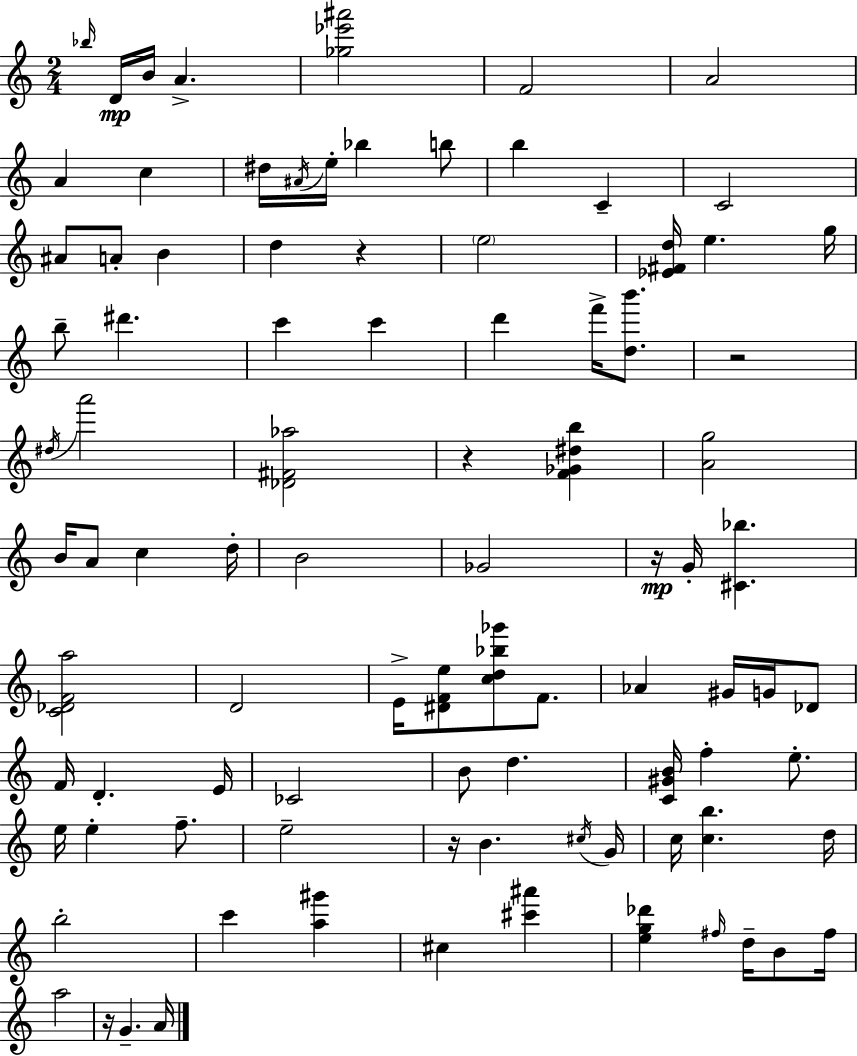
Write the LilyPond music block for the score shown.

{
  \clef treble
  \numericTimeSignature
  \time 2/4
  \key c \major
  \grace { bes''16 }\mp d'16 b'16 a'4.-> | <ges'' ees''' ais'''>2 | f'2 | a'2 | \break a'4 c''4 | dis''16 \acciaccatura { ais'16 } e''16-. bes''4 b''8 | b''4 c'4-- | c'2 | \break ais'8 a'8-. b'4 | d''4 r4 | \parenthesize e''2 | <ees' fis' d''>16 e''4. g''16 | \break b''8-- dis'''4. | c'''4 c'''4 | d'''4 f'''16-> <d'' b'''>8. | r2 | \break \acciaccatura { dis''16 } a'''2 | <des' fis' aes''>2 | r4 <f' ges' dis'' b''>4 | <a' g''>2 | \break b'16 a'8 c''4 d''16-. | b'2 | ges'2 | r16\mp g'16-. <cis' bes''>4. | \break <c' des' f' a''>2 | d'2 | e'16-> <dis' f' e''>8 <c'' d'' bes'' ges'''>8 f'8. | aes'4 gis'16 g'16 des'8 | \break f'16 d'4.-. e'16 | ces'2 | b'8 d''4. | <c' gis' b'>16 f''4-. e''8.-. | \break e''16 e''4-. f''8.-- | e''2-- | r16 b'4. \acciaccatura { cis''16 } g'16 | c''16 <c'' b''>4. d''16 | \break b''2-. | c'''4 <a'' gis'''>4 | cis''4 <cis''' ais'''>4 | <e'' g'' des'''>4 \grace { fis''16 } d''16-- b'8 fis''16 | \break a''2 | r16 g'4.-- a'16 | \bar "|."
}